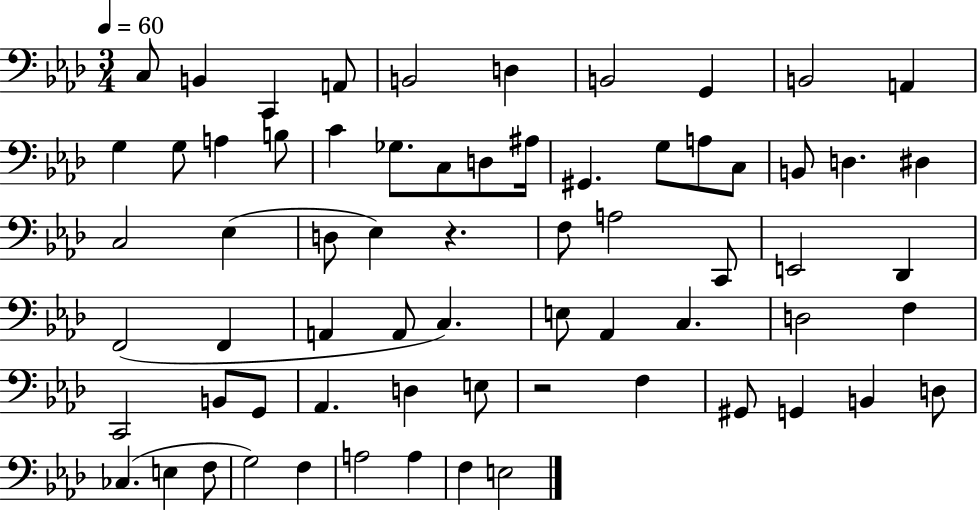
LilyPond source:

{
  \clef bass
  \numericTimeSignature
  \time 3/4
  \key aes \major
  \tempo 4 = 60
  c8 b,4 c,4 a,8 | b,2 d4 | b,2 g,4 | b,2 a,4 | \break g4 g8 a4 b8 | c'4 ges8. c8 d8 ais16 | gis,4. g8 a8 c8 | b,8 d4. dis4 | \break c2 ees4( | d8 ees4) r4. | f8 a2 c,8 | e,2 des,4 | \break f,2( f,4 | a,4 a,8 c4.) | e8 aes,4 c4. | d2 f4 | \break c,2 b,8 g,8 | aes,4. d4 e8 | r2 f4 | gis,8 g,4 b,4 d8 | \break ces4.( e4 f8 | g2) f4 | a2 a4 | f4 e2 | \break \bar "|."
}